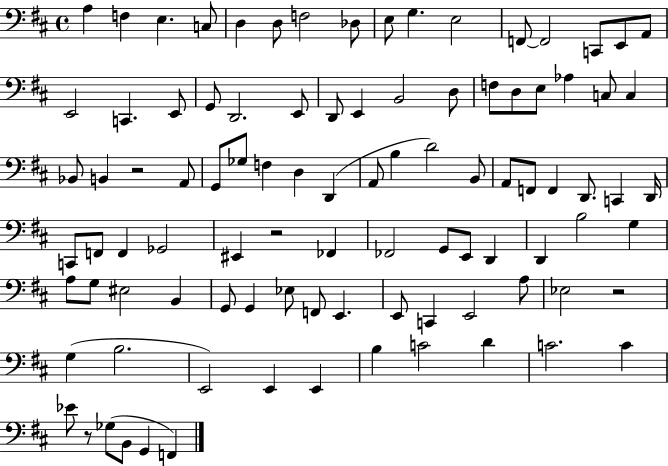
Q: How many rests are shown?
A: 4